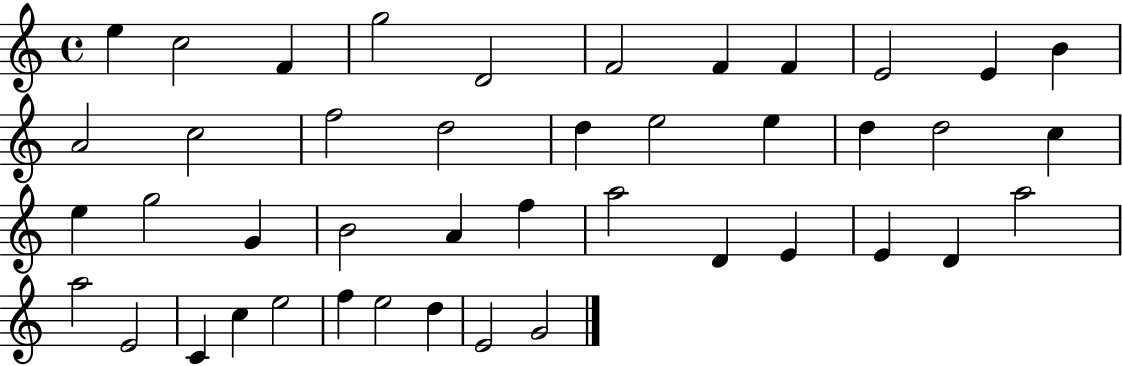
X:1
T:
M:C
L:1/8
K:C
e2 c4 F2 | g4 D4 | F4 F2 F2 | E4 E2 B2 |
A4 c4 | f4 d4 | d2 e4 e2 | d2 d4 c2 |
e2 g4 G2 | B4 A2 f2 | a4 D2 E2 | E2 D2 a4 |
a4 E4 | C2 c2 e4 | f2 e4 d2 | E4 G4 |]